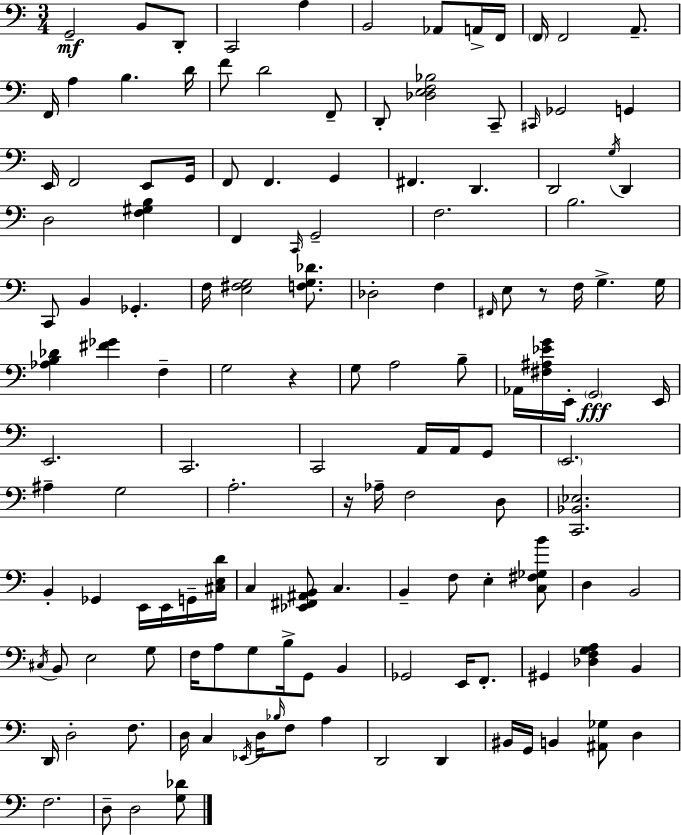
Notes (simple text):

G2/h B2/e D2/e C2/h A3/q B2/h Ab2/e A2/s F2/s F2/s F2/h A2/e. F2/s A3/q B3/q. D4/s F4/e D4/h F2/e D2/e [Db3,E3,F3,Bb3]/h C2/e {C#2/s} Gb2/h G2/q E2/s F2/h E2/e G2/s F2/e F2/q. G2/q F#2/q. D2/q. D2/h {G3/s} D2/q D3/h [F3,G#3,B3]/q F2/q {C2/s} G2/h F3/h. B3/h. C2/e B2/q Gb2/q. F3/s [E3,F#3,G3]/h [F3,G3,Db4]/e. Db3/h F3/q {F#2/s} E3/e R/e F3/s G3/q. G3/s [Ab3,B3,Db4]/q [F#4,Gb4]/q F3/q G3/h R/q G3/e A3/h B3/e Ab2/s [F#3,A#3,Eb4,G4]/s E2/s G2/h E2/s E2/h. C2/h. C2/h A2/s A2/s G2/e E2/h. A#3/q G3/h A3/h. R/s Ab3/s F3/h D3/e [C2,Bb2,Eb3]/h. B2/q Gb2/q E2/s E2/s G2/s [C#3,E3,D4]/s C3/q [Eb2,F#2,A#2,B2]/e C3/q. B2/q F3/e E3/q [C3,F#3,Gb3,B4]/e D3/q B2/h {C#3/s} B2/e E3/h G3/e F3/s A3/e G3/e B3/s G2/e B2/q Gb2/h E2/s F2/e. G#2/q [Db3,F3,G3,A3]/q B2/q D2/s D3/h F3/e. D3/s C3/q {Eb2/s} D3/s {Bb3/s} F3/e A3/q D2/h D2/q B#2/s G2/s B2/q [A#2,Gb3]/e D3/q F3/h. D3/e D3/h [G3,Db4]/e